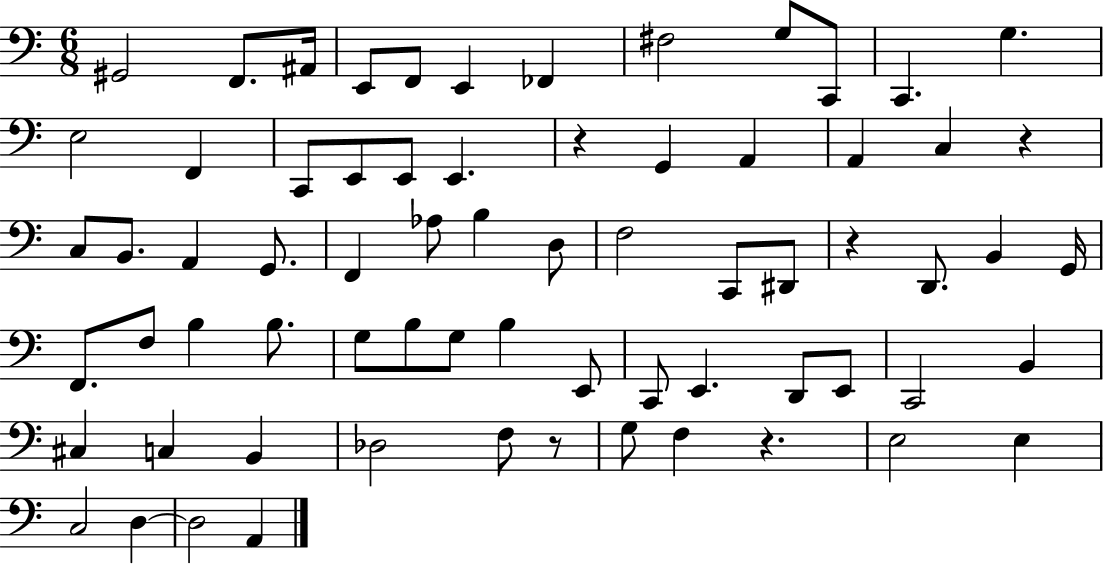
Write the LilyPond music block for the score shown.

{
  \clef bass
  \numericTimeSignature
  \time 6/8
  \key c \major
  gis,2 f,8. ais,16 | e,8 f,8 e,4 fes,4 | fis2 g8 c,8 | c,4. g4. | \break e2 f,4 | c,8 e,8 e,8 e,4. | r4 g,4 a,4 | a,4 c4 r4 | \break c8 b,8. a,4 g,8. | f,4 aes8 b4 d8 | f2 c,8 dis,8 | r4 d,8. b,4 g,16 | \break f,8. f8 b4 b8. | g8 b8 g8 b4 e,8 | c,8 e,4. d,8 e,8 | c,2 b,4 | \break cis4 c4 b,4 | des2 f8 r8 | g8 f4 r4. | e2 e4 | \break c2 d4~ | d2 a,4 | \bar "|."
}